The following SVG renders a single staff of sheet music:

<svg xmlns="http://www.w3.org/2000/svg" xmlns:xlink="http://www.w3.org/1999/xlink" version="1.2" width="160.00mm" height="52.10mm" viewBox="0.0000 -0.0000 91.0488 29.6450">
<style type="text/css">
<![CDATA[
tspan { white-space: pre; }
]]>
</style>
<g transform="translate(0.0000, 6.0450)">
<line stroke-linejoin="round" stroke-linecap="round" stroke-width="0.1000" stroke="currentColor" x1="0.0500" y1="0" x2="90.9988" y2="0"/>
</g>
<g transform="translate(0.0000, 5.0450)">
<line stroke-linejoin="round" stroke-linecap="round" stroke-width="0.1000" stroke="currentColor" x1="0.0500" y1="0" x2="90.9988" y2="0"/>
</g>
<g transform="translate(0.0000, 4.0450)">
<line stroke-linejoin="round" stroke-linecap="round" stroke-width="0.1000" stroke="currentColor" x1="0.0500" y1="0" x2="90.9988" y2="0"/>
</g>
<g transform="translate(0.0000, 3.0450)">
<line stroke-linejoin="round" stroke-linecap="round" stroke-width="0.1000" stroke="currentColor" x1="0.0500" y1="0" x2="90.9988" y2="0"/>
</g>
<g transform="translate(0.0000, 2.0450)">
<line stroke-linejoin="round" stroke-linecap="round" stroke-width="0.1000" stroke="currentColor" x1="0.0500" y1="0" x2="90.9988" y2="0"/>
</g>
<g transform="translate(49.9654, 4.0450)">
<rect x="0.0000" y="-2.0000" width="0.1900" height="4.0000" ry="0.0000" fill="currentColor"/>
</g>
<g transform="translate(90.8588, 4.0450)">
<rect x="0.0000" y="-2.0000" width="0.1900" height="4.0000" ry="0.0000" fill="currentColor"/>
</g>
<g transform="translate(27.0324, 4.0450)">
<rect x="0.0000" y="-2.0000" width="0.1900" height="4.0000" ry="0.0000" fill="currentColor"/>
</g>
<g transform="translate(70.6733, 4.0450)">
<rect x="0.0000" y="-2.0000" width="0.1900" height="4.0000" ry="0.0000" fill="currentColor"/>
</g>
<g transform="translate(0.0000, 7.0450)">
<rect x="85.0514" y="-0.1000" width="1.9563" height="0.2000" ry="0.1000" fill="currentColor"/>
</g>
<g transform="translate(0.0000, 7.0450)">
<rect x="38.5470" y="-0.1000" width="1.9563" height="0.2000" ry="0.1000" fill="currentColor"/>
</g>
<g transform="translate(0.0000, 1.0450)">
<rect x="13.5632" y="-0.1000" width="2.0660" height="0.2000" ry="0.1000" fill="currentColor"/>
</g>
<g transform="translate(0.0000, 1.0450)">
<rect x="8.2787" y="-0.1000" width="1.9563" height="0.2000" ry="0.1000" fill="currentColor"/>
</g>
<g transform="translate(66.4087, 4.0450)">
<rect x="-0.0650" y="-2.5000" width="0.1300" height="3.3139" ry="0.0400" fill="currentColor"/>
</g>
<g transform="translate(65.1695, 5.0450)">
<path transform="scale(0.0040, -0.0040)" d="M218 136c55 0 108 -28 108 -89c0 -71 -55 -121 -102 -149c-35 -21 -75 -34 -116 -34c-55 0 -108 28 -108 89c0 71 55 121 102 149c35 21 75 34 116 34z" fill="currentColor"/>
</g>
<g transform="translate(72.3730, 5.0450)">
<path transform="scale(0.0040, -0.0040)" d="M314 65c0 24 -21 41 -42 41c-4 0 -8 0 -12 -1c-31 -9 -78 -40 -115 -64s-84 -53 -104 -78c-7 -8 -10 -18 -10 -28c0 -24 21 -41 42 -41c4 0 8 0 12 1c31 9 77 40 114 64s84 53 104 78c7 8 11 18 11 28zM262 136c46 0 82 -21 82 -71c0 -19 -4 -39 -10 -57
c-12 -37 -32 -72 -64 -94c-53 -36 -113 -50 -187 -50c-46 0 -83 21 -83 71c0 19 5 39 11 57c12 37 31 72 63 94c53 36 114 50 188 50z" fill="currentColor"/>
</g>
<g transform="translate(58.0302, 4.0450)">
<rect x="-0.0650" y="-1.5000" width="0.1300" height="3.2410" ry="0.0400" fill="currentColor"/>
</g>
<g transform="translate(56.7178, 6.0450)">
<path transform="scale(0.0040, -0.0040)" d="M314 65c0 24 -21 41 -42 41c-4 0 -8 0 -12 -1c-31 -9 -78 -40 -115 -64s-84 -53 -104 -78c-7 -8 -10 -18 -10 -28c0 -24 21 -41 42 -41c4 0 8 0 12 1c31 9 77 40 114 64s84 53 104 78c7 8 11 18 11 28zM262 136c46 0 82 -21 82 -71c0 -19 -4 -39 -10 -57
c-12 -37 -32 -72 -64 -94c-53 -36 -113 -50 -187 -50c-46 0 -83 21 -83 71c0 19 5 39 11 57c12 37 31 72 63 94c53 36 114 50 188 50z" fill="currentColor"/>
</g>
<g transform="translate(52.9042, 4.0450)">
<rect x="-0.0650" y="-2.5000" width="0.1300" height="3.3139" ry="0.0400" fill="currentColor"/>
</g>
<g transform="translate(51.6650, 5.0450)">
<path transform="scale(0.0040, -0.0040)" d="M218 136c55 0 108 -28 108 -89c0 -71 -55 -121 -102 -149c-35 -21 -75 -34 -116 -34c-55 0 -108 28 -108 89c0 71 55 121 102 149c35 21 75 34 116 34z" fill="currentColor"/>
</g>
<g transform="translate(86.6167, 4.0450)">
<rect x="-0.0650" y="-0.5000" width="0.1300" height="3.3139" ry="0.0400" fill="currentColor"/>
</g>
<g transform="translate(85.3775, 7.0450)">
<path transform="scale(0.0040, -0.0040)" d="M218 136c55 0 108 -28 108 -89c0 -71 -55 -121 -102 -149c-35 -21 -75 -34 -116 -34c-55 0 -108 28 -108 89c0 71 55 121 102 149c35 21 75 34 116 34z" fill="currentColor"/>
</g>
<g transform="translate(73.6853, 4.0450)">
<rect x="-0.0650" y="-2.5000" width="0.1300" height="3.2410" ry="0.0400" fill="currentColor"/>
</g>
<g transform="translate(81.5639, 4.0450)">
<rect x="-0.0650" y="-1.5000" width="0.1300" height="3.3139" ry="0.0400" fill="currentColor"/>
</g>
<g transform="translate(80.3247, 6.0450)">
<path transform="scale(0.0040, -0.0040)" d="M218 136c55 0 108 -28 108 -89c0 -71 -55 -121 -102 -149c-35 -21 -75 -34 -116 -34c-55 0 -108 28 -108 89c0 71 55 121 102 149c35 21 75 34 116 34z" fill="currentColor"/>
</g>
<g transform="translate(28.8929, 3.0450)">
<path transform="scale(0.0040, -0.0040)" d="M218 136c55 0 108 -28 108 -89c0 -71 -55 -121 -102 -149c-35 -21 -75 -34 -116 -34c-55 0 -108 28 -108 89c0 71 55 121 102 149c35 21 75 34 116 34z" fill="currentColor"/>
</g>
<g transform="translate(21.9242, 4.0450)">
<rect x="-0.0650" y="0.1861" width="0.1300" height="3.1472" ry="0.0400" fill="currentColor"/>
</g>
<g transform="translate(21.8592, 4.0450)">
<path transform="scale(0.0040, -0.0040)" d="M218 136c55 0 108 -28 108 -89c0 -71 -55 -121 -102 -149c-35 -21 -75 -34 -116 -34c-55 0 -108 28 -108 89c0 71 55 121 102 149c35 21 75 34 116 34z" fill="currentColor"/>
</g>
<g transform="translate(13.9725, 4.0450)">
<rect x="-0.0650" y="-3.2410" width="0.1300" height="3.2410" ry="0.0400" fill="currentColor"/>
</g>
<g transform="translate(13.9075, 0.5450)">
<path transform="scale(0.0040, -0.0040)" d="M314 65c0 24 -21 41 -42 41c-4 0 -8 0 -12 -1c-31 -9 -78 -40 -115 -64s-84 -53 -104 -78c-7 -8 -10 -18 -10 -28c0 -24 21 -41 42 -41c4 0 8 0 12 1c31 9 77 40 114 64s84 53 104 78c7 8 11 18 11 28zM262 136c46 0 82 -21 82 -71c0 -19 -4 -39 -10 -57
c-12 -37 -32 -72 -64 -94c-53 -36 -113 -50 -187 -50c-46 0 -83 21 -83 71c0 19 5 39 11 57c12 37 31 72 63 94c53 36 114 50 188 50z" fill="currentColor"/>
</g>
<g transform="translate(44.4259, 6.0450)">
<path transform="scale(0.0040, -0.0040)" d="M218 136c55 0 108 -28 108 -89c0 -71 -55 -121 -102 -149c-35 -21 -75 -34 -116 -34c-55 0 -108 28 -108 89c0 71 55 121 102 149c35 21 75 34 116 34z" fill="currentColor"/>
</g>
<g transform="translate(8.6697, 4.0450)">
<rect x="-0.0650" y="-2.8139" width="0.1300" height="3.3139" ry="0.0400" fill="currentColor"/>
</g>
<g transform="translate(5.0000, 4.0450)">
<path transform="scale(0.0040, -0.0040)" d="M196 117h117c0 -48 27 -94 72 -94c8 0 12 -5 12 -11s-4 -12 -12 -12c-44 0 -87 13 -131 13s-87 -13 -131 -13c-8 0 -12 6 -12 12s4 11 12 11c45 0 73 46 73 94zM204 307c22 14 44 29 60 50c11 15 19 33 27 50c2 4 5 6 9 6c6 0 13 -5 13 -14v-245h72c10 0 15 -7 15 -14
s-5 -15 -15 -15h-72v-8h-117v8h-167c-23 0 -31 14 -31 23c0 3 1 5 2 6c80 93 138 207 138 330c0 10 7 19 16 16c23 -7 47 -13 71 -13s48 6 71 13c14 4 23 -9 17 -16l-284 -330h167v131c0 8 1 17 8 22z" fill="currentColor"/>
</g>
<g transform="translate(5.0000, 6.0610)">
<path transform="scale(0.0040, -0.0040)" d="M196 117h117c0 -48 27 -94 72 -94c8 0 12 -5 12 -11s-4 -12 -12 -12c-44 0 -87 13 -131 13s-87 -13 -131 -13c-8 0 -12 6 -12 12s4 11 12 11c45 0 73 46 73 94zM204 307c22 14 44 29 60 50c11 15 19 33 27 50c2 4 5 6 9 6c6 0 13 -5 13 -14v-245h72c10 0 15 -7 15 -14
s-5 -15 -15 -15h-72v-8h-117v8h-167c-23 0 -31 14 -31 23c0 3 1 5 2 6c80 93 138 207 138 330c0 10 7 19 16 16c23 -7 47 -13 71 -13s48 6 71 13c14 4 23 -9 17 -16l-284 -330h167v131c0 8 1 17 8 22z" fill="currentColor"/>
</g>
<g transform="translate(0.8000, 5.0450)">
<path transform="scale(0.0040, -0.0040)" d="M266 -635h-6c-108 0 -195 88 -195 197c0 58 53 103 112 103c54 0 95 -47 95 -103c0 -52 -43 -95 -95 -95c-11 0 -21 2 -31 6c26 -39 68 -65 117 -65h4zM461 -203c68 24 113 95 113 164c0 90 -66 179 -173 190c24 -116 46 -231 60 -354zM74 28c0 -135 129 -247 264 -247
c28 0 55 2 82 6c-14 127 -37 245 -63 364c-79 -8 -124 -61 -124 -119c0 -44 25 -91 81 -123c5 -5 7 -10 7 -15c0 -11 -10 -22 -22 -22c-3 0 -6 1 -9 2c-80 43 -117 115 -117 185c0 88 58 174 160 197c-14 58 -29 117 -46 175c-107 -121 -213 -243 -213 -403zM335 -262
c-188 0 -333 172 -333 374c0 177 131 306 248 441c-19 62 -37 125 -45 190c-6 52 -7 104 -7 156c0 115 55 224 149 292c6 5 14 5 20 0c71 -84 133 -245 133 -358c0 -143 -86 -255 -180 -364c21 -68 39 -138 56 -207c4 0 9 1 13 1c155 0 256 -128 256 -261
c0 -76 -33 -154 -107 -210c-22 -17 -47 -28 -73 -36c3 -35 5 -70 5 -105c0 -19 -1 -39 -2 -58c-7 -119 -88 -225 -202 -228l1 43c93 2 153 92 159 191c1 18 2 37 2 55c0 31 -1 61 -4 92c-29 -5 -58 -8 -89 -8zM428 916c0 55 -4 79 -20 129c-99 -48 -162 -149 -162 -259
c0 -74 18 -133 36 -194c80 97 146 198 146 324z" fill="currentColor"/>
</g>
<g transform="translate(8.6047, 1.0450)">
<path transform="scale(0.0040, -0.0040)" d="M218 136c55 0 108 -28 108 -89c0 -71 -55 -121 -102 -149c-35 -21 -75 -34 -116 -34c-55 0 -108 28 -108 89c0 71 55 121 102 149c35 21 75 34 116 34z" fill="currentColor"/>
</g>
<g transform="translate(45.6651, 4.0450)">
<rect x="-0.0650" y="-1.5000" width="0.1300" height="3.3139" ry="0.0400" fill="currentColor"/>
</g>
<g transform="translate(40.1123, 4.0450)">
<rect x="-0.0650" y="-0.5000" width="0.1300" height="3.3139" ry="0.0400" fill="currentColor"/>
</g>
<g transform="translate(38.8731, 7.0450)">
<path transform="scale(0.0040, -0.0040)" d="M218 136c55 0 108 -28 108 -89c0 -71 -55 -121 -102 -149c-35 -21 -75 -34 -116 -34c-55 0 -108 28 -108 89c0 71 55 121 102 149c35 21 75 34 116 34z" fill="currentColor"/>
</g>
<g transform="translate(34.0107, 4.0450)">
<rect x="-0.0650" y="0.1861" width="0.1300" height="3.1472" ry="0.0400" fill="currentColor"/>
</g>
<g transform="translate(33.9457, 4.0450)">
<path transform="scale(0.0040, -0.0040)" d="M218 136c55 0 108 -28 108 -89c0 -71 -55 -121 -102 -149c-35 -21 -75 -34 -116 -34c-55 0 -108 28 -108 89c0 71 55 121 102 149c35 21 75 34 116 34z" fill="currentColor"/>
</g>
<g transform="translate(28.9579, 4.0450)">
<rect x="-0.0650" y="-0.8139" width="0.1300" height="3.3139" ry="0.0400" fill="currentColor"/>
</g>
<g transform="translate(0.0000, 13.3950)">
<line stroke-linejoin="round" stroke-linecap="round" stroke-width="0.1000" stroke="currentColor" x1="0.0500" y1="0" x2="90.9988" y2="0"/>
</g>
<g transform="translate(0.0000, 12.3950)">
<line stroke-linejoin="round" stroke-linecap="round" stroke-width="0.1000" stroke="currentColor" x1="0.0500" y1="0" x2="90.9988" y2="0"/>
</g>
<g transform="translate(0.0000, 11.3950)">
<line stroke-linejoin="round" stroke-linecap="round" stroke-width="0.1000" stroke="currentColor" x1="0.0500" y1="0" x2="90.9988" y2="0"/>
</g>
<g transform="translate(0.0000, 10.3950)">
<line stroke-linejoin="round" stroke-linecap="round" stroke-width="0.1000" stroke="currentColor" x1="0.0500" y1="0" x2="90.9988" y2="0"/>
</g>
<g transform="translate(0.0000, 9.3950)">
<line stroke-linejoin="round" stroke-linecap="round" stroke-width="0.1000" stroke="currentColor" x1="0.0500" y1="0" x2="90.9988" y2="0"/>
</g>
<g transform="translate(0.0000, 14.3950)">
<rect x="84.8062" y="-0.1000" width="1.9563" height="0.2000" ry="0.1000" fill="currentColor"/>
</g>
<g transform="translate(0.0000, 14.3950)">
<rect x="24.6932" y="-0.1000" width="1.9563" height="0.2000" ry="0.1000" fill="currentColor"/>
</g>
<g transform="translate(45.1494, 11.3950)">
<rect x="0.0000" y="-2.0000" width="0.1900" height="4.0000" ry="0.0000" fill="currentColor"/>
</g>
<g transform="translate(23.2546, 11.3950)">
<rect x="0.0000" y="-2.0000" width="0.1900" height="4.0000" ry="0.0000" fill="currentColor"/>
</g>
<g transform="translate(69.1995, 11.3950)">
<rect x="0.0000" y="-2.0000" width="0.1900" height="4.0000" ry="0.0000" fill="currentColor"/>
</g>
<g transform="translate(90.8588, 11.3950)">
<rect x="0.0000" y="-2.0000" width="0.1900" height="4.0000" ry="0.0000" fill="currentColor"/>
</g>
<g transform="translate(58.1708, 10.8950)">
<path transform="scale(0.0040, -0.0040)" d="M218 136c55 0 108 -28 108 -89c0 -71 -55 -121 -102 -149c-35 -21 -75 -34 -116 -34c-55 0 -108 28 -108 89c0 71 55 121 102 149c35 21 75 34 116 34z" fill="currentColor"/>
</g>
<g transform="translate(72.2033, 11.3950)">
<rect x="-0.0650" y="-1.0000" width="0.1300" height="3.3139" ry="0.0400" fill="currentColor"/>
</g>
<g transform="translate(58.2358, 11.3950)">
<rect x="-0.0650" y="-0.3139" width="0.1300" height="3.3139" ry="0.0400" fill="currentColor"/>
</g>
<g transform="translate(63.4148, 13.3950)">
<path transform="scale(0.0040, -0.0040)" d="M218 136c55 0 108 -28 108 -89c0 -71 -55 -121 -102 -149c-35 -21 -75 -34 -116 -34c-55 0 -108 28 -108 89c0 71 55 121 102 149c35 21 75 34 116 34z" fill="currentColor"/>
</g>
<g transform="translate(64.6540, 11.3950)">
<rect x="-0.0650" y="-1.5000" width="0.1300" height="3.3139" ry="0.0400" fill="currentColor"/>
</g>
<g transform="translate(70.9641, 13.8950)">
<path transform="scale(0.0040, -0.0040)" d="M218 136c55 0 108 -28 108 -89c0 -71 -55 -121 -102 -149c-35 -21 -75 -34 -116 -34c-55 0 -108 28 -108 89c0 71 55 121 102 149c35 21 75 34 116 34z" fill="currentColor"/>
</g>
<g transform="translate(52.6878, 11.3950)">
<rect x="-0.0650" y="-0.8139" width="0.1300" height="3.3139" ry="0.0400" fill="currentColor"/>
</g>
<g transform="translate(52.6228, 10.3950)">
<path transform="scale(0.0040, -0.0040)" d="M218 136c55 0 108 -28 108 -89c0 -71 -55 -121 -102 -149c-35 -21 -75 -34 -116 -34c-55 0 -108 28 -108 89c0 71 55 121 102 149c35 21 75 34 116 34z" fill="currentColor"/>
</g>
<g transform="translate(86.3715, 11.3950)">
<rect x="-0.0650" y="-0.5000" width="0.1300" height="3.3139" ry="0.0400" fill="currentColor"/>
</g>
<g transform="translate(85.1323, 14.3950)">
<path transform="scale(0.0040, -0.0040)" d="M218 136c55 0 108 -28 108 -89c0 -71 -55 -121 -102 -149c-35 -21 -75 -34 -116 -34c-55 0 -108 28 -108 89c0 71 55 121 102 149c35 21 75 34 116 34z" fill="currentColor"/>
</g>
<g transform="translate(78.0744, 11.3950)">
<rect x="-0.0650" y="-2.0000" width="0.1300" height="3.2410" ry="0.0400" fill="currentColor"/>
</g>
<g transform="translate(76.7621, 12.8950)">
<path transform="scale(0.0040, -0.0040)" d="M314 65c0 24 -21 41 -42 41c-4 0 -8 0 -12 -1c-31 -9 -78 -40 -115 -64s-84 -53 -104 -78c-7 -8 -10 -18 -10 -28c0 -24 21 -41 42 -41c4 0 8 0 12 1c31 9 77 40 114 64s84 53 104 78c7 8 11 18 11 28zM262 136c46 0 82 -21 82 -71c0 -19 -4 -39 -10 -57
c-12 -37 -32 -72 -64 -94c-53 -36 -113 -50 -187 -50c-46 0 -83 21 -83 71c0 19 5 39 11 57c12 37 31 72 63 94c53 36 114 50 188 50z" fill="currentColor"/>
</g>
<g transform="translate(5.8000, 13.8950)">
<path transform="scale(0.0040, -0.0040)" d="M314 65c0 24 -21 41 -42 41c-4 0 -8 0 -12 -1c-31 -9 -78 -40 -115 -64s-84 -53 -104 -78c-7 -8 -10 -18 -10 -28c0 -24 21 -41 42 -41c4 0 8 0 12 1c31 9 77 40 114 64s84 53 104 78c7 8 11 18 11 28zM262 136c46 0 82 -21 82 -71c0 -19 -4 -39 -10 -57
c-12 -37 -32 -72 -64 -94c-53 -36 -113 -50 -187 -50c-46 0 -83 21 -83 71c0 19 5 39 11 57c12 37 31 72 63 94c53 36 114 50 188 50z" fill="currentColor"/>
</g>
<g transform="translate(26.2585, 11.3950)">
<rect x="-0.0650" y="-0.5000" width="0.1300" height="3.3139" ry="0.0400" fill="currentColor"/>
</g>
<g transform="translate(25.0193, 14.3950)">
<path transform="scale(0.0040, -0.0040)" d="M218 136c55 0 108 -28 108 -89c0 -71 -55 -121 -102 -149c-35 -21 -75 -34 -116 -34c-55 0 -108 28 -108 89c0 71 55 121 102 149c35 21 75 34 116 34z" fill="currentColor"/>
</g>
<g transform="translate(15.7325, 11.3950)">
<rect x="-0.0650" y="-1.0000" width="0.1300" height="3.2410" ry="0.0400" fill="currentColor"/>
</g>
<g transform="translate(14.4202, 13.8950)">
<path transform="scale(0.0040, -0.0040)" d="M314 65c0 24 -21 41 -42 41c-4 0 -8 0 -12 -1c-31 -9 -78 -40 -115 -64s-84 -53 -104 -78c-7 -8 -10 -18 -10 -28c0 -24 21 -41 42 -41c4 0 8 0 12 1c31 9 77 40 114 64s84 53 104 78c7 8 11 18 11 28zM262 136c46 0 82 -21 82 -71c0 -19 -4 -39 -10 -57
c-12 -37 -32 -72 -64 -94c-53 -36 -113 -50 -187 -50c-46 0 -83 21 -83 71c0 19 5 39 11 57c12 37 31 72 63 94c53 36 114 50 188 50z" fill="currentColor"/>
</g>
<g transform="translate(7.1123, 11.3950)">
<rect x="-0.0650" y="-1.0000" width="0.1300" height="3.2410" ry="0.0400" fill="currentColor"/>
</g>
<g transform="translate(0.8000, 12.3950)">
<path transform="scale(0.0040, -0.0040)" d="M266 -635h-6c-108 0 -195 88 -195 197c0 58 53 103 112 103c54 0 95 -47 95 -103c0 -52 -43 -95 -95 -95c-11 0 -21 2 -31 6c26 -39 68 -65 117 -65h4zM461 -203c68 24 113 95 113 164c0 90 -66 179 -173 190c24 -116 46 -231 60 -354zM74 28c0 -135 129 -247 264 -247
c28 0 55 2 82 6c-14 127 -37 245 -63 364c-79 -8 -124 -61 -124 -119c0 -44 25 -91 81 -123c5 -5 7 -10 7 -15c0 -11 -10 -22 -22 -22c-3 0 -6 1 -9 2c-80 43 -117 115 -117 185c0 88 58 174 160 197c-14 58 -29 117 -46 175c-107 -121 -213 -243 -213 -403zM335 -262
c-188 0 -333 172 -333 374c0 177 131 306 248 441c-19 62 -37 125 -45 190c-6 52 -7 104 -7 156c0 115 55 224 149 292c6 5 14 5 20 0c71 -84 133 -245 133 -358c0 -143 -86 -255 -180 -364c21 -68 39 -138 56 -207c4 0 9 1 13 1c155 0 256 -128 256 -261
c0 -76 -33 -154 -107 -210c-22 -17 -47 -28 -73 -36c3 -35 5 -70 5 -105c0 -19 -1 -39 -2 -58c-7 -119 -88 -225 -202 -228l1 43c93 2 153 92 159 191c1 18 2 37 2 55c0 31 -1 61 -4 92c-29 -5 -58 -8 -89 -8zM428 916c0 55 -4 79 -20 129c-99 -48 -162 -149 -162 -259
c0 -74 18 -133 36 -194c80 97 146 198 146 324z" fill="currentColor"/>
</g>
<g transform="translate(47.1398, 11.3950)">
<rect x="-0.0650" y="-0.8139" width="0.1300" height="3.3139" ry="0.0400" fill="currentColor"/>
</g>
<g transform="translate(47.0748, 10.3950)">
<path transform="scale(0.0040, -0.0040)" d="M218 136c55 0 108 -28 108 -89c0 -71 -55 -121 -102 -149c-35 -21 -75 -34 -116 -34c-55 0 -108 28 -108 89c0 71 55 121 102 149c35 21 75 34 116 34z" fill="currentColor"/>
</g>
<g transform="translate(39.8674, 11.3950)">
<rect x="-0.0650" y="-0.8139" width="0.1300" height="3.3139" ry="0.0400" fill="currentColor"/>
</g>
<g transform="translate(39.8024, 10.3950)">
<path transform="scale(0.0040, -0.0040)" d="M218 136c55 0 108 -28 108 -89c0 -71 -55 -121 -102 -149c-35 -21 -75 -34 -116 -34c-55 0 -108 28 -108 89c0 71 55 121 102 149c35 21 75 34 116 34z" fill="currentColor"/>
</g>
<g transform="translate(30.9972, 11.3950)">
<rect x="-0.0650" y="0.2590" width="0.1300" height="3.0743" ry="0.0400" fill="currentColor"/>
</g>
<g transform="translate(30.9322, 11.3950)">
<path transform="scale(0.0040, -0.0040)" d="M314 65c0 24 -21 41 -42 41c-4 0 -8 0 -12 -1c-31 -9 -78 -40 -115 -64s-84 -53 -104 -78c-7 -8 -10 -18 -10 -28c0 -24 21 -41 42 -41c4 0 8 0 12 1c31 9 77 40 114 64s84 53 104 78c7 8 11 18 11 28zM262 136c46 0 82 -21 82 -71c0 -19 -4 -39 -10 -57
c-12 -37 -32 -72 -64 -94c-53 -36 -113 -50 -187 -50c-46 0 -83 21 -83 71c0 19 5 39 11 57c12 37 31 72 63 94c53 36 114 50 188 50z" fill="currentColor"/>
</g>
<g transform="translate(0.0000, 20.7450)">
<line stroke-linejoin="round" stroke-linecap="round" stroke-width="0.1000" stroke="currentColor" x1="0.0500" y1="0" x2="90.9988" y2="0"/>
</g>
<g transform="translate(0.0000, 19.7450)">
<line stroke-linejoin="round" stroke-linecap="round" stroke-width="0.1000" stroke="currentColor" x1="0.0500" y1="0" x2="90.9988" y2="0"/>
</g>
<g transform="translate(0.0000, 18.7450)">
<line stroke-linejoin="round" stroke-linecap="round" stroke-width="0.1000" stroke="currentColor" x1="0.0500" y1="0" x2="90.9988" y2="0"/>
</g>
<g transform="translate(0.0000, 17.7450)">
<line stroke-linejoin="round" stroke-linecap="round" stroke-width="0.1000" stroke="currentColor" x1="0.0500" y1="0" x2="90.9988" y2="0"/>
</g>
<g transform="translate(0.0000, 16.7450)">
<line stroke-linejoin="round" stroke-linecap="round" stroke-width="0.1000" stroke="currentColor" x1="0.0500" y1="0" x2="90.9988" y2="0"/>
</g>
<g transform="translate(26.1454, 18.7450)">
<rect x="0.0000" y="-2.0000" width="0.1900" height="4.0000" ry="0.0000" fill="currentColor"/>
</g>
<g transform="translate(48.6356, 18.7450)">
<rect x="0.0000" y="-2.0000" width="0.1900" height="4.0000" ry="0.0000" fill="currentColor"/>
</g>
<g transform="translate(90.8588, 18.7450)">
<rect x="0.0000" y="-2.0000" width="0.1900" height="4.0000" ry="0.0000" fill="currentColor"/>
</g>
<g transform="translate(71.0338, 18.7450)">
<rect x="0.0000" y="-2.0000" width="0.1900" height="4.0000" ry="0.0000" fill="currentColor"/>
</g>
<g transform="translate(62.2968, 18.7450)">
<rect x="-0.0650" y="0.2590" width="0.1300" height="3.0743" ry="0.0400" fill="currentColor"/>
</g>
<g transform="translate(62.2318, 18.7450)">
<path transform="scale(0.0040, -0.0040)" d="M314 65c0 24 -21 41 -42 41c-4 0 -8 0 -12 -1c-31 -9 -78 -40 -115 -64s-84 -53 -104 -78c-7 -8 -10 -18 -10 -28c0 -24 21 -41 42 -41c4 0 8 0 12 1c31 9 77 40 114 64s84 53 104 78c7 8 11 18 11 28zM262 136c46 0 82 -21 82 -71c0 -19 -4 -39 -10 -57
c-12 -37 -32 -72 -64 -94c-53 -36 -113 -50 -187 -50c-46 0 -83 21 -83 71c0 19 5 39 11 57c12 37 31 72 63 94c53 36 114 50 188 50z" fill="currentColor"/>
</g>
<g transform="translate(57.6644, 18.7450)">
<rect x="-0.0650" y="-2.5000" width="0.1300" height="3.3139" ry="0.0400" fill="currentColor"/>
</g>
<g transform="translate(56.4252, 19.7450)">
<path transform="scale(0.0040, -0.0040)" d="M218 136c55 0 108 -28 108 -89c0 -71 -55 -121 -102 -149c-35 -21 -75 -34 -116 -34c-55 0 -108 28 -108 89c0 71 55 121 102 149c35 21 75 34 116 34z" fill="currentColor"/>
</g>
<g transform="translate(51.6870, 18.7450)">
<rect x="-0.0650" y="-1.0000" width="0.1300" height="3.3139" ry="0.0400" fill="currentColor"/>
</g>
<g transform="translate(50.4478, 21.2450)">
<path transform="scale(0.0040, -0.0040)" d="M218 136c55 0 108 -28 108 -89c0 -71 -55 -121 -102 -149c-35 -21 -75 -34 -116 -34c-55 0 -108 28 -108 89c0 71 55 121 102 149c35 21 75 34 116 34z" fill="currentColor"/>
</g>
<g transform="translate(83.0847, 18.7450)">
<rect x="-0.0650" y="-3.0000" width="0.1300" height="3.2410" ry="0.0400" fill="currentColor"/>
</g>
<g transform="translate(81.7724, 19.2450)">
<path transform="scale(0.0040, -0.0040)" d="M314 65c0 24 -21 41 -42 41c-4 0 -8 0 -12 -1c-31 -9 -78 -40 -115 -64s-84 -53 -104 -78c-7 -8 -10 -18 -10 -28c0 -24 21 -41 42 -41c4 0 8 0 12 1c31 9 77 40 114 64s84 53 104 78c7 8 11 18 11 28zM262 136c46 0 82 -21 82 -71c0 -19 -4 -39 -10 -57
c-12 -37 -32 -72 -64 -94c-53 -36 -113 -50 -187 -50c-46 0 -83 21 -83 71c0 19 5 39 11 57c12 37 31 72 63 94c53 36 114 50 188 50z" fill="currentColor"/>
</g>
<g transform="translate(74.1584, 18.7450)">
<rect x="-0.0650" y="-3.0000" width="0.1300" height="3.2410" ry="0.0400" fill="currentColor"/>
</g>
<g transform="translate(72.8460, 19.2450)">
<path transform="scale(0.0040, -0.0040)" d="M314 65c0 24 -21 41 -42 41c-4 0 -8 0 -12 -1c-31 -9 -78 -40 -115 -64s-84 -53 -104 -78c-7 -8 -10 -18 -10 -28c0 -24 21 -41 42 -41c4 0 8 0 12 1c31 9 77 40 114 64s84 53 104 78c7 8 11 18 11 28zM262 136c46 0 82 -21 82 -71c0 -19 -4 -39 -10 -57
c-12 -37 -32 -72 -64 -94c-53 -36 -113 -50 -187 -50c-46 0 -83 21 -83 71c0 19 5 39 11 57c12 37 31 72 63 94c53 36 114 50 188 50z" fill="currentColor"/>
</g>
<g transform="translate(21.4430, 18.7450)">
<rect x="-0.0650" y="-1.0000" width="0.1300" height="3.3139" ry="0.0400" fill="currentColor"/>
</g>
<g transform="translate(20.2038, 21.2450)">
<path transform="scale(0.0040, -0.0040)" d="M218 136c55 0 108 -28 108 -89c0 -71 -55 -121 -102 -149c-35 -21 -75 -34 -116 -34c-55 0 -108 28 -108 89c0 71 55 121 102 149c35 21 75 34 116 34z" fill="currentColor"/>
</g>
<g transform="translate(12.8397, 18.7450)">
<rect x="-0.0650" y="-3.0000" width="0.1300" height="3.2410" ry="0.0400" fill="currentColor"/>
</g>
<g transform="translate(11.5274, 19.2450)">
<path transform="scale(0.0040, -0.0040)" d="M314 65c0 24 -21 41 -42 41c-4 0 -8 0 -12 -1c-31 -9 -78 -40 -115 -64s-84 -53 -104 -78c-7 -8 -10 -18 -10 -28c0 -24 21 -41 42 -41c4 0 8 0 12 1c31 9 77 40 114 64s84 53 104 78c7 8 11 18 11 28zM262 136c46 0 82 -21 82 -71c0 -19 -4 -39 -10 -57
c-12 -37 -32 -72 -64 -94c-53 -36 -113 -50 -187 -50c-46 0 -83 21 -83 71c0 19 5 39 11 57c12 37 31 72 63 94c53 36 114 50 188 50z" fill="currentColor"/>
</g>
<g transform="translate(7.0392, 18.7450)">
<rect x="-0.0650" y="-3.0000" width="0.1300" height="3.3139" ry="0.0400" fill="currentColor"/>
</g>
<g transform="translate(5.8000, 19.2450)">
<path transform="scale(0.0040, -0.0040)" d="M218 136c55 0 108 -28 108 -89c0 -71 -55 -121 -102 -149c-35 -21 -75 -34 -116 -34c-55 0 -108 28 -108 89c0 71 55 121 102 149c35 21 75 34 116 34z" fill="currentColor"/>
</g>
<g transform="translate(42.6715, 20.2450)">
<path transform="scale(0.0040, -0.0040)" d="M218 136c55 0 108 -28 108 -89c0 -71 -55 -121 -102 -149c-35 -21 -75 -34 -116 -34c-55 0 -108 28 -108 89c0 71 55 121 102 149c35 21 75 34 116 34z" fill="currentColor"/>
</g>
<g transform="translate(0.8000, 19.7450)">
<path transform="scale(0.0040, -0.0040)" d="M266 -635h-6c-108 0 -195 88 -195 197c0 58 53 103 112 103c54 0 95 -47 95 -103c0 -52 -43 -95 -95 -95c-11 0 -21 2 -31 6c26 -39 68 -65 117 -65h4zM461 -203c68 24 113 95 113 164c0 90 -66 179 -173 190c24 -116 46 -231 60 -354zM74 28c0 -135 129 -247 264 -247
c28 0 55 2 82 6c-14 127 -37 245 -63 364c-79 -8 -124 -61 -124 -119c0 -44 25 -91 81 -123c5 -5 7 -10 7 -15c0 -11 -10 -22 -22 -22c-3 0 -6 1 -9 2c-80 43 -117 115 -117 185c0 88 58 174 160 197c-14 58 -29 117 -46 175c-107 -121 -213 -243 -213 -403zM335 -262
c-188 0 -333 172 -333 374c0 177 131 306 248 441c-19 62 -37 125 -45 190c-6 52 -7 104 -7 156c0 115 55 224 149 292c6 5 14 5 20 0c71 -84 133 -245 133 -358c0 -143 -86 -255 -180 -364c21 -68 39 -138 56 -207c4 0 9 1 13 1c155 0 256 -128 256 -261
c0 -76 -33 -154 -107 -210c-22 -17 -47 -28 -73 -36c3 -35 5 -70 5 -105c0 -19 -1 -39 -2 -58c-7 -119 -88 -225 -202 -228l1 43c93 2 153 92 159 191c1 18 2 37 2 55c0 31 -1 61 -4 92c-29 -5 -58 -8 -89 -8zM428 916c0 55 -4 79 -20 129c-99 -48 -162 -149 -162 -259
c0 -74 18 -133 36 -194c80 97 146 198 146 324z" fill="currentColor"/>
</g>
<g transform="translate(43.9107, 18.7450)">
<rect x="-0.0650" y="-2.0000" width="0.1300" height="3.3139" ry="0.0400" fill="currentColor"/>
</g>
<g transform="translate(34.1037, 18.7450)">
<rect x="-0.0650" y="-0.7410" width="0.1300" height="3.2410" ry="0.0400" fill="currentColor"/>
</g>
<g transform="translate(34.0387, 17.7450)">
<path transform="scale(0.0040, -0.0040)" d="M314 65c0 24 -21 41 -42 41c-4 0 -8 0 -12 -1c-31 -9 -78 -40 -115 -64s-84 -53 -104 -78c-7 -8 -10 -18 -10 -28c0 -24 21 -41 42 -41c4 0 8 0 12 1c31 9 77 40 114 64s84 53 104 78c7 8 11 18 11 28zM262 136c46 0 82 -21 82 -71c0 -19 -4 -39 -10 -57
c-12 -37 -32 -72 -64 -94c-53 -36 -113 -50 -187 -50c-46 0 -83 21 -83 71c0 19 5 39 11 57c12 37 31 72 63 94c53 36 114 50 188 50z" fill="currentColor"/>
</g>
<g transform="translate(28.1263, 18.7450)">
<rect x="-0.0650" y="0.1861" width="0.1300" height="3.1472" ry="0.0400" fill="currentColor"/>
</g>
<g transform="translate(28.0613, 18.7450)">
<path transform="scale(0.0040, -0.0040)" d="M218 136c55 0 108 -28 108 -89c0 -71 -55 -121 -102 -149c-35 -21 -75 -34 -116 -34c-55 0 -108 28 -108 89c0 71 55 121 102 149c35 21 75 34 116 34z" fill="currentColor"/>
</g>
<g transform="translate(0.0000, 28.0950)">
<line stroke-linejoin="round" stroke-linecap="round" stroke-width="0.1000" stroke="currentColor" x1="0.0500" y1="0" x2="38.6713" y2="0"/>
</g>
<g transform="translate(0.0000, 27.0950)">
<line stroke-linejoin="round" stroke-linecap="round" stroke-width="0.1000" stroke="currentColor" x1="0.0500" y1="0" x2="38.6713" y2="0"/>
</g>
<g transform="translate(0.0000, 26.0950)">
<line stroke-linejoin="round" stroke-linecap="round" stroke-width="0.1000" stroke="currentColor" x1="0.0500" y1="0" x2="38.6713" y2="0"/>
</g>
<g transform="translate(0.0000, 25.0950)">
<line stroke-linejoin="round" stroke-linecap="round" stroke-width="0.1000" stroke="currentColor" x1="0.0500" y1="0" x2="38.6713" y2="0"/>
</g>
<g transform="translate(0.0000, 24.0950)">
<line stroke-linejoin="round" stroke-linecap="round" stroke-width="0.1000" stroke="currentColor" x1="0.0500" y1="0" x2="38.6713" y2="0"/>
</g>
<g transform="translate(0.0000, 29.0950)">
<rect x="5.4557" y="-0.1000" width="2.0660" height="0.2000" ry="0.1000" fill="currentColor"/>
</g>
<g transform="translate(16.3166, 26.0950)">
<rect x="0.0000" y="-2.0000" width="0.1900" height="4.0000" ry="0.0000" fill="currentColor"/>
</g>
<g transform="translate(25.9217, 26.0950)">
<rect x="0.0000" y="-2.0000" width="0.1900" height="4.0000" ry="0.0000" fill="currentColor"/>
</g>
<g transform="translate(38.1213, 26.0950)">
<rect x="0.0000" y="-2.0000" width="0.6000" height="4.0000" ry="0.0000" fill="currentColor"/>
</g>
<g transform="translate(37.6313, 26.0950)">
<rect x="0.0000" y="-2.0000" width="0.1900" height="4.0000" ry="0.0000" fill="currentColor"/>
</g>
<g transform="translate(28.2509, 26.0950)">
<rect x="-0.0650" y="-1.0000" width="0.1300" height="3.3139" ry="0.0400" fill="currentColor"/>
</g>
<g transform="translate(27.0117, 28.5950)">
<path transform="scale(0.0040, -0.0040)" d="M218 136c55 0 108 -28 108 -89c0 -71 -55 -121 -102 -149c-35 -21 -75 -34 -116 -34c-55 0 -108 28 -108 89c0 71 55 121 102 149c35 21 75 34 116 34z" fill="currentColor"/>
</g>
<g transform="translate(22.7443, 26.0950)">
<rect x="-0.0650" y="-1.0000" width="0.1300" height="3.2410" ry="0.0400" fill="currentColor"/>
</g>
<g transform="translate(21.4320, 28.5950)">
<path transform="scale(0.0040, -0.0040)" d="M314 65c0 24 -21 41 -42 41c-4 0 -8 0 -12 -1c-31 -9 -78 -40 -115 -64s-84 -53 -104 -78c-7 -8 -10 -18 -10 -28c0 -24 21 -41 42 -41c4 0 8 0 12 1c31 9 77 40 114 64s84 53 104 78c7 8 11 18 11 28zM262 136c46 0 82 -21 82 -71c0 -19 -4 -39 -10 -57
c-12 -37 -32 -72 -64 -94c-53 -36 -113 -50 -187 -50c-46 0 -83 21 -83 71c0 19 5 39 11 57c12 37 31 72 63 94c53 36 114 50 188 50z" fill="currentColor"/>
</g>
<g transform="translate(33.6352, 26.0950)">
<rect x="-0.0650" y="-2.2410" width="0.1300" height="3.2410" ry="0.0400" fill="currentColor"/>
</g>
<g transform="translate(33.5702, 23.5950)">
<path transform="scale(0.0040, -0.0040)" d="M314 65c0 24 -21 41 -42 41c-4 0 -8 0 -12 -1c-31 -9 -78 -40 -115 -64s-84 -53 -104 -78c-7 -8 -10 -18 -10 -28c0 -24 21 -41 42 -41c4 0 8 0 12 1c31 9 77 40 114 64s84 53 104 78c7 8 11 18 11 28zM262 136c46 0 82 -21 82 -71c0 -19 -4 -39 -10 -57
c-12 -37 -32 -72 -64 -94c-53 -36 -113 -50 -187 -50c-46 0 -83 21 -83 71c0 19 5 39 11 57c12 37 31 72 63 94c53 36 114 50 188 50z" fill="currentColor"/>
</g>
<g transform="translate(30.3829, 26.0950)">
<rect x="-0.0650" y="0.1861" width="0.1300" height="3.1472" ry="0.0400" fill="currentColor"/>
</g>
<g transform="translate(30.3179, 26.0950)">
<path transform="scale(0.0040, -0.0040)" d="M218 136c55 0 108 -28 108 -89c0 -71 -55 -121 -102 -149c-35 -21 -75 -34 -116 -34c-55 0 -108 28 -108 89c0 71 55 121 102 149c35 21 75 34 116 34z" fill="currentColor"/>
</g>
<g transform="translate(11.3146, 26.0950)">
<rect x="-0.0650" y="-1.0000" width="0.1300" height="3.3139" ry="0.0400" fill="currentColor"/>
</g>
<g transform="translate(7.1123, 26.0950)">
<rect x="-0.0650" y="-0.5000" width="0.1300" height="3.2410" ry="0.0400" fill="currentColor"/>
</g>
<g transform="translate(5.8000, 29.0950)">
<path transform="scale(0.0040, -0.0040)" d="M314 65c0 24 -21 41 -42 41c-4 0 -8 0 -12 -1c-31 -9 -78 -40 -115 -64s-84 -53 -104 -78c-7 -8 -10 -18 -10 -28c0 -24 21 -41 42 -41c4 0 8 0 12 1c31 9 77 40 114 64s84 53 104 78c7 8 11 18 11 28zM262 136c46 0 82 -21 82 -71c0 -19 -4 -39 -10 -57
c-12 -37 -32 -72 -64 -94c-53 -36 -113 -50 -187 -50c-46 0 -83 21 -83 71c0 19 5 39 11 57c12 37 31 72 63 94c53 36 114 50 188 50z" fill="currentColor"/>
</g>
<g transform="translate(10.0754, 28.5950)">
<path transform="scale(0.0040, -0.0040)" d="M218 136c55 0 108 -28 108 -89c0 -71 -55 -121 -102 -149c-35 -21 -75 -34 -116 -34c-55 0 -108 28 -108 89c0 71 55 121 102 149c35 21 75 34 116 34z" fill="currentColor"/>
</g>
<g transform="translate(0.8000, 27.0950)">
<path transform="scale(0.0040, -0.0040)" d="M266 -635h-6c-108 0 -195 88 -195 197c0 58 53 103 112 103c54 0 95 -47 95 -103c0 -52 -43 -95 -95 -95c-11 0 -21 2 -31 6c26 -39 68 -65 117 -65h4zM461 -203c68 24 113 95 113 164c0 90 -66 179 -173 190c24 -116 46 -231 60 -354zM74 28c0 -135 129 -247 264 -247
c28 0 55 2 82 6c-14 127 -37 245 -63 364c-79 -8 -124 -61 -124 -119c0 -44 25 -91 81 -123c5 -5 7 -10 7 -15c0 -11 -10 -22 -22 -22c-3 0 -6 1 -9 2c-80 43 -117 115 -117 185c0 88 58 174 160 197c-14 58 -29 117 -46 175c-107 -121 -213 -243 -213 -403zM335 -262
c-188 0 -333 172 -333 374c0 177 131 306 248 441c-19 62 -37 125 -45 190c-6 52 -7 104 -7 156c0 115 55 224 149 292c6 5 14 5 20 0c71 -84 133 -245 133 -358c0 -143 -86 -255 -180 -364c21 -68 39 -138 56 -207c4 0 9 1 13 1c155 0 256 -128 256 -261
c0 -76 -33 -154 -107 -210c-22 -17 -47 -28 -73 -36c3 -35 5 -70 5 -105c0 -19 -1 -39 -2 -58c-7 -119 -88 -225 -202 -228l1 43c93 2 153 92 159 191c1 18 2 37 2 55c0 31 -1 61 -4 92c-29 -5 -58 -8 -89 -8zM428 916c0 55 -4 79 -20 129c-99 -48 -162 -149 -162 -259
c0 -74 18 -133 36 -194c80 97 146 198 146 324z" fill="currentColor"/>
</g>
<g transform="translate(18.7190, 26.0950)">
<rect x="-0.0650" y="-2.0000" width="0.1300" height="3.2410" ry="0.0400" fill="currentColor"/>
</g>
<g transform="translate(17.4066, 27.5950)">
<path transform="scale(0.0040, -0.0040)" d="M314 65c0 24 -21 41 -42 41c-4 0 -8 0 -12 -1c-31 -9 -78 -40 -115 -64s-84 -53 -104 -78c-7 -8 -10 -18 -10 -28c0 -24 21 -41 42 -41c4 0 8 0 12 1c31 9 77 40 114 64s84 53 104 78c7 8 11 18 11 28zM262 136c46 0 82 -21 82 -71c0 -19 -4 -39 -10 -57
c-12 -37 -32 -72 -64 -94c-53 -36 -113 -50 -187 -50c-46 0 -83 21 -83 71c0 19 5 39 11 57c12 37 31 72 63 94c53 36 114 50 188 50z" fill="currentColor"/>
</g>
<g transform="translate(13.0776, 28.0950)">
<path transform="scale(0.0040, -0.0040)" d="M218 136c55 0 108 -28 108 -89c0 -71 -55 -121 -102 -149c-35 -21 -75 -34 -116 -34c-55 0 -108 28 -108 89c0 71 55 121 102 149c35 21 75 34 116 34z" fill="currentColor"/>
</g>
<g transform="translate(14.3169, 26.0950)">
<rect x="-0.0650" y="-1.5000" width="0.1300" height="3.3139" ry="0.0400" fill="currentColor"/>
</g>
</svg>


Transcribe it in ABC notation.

X:1
T:
M:4/4
L:1/8
K:C
a2 b4 B2 | d2 B2 C2 E2 | G2 E4 G2 | G4 E2 C2 |
D4 D4 | C2 B4 d2 | d2 d2 c2 E2 | D2 F4 C2 |
A2 A4 D2 | B2 d4 F2 | D2 G2 B4 | A4 A4 |
C4 D2 E2 | F4 D4 | D2 B2 g4 |]